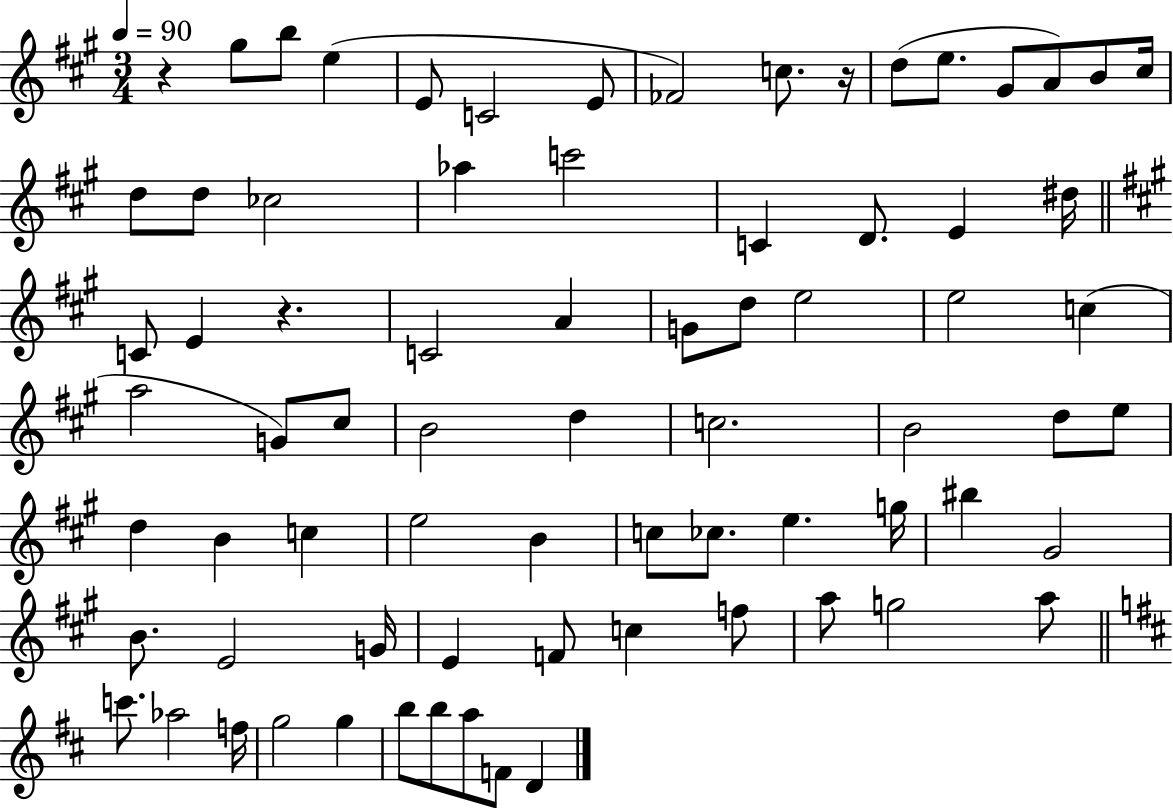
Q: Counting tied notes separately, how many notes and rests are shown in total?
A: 75